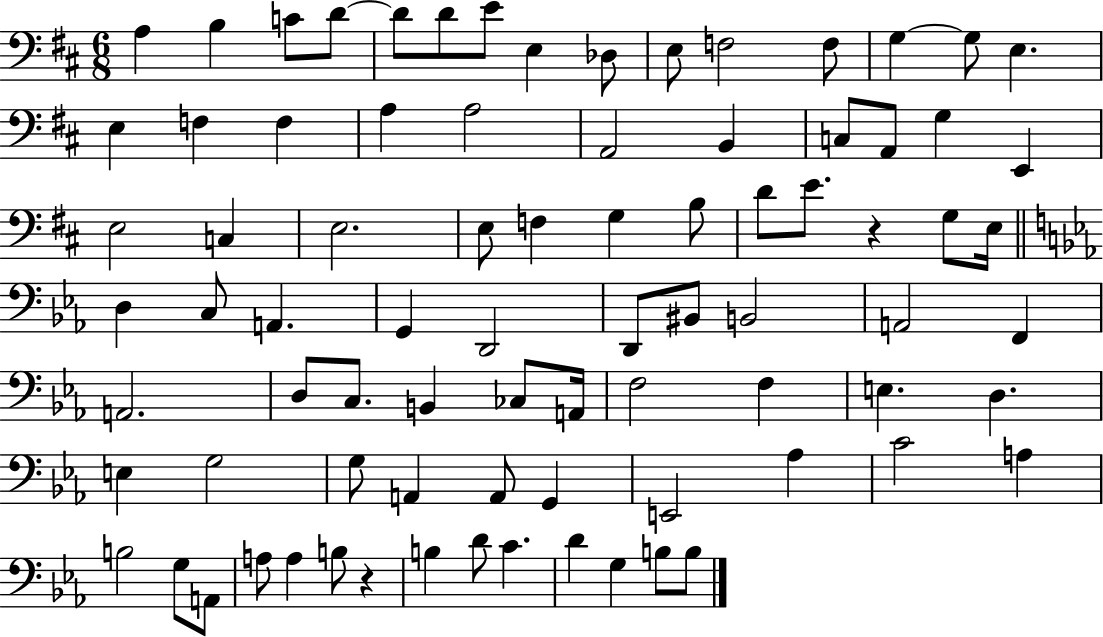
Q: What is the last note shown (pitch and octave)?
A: B3